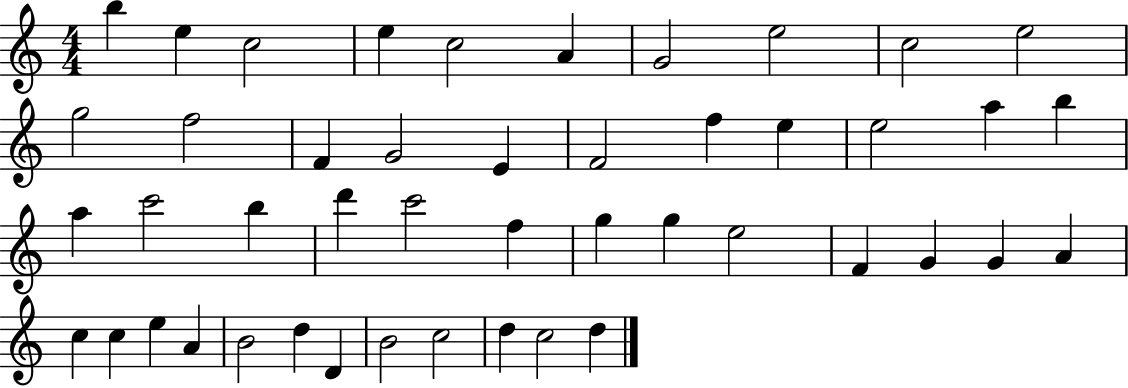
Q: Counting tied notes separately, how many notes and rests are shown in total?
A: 46